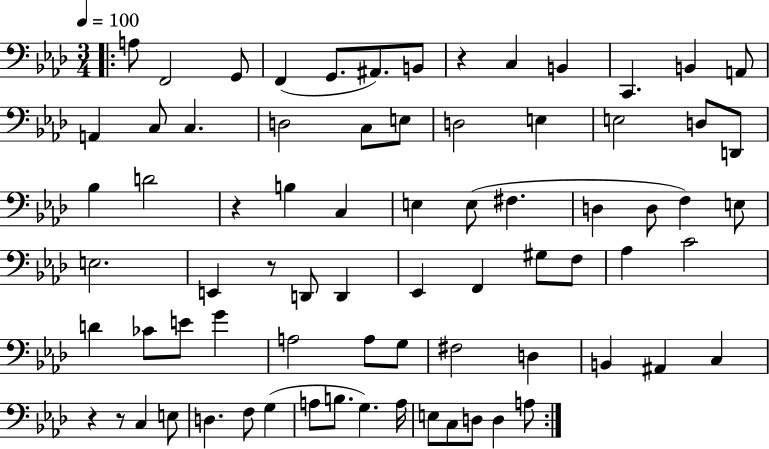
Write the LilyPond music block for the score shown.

{
  \clef bass
  \numericTimeSignature
  \time 3/4
  \key aes \major
  \tempo 4 = 100
  \repeat volta 2 { \bar ".|:" a8 f,2 g,8 | f,4( g,8. ais,8.) b,8 | r4 c4 b,4 | c,4. b,4 a,8 | \break a,4 c8 c4. | d2 c8 e8 | d2 e4 | e2 d8 d,8 | \break bes4 d'2 | r4 b4 c4 | e4 e8( fis4. | d4 d8 f4) e8 | \break e2. | e,4 r8 d,8 d,4 | ees,4 f,4 gis8 f8 | aes4 c'2 | \break d'4 ces'8 e'8 g'4 | a2 a8 g8 | fis2 d4 | b,4 ais,4 c4 | \break r4 r8 c4 e8 | d4. f8 g4( | a8 b8. g4.) a16 | e8 c8 d8 d4 a8 | \break }
}